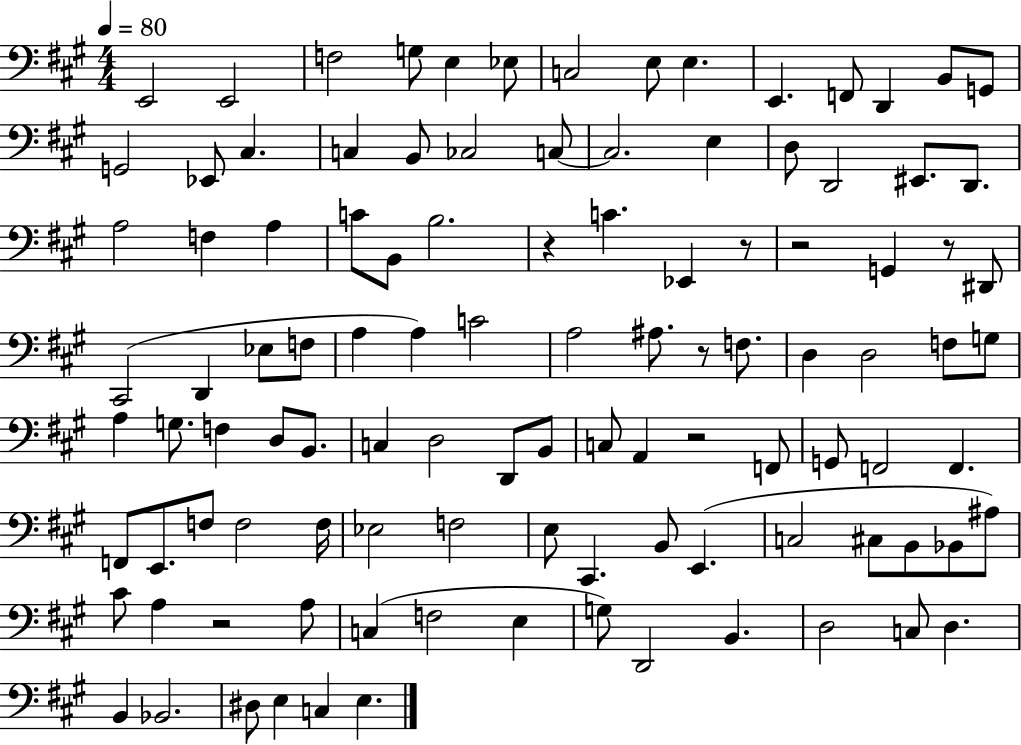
X:1
T:
M:4/4
L:1/8
Q:1/4=80
K:A clef=bass
E,,4 E,,4 | =F,4 =G, E,2 _E, | =C,4 E, E,3 | E,,3 =F,, D,,2 B,, =G,, |
=G,,4 _E,, C,3 | =C,2 B,, _C,4 =C,- | =C,6 E,2 | D, D,,4 ^E,,3/2 D,,3/2 |
A,4 =F,2 A,2 | =C B,, B,6 | z2 =C3 _E,,2 z | z4 =G,,2 z ^D,, |
(C,,4 D,,2 _E, =F, | A,2 A,2) =C4 | A,4 ^A,3/2 z =F,3/2 | D,2 D,4 =F, =G, |
A,2 =G,3/2 =F,2 D, B,,3/2 | =C,2 D,4 D,, B,, | =C, A,,2 z4 =F,, | =G,, =F,,4 =F,,3 |
=F,, E,,3/2 =F, =F,4 =F,/2 | _E,4 =F,4 | E, C,,3 B,, (E,,3 | =C,4 ^C, B,, _B,, ^A,) |
C A,2 z4 A, | (=C,2 =F,4 E,2 | =G,) D,,4 B,,3 | D,4 =C, D,3 |
B,,2 _B,,6 | ^D, E,2 =C,2 E,3 |]